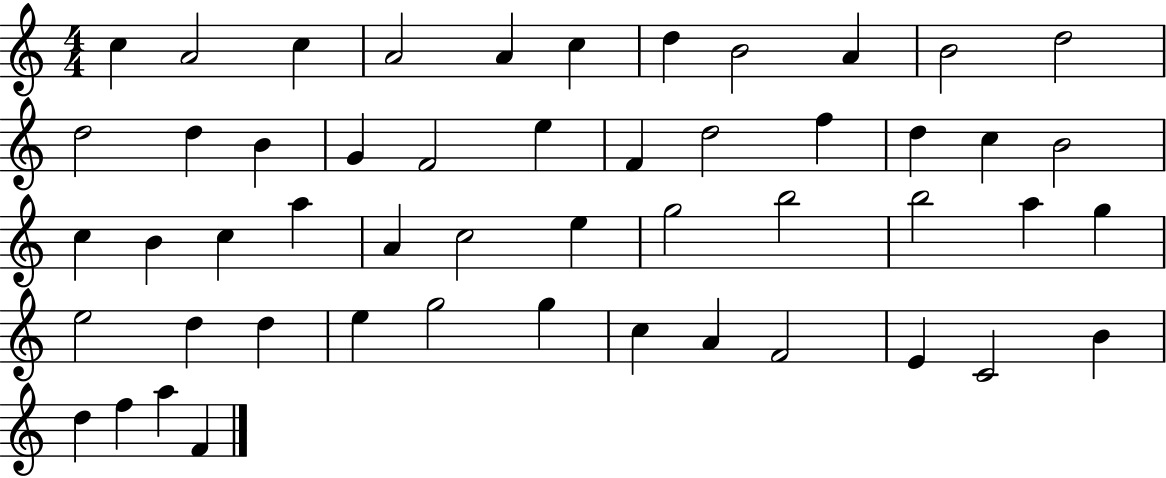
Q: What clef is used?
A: treble